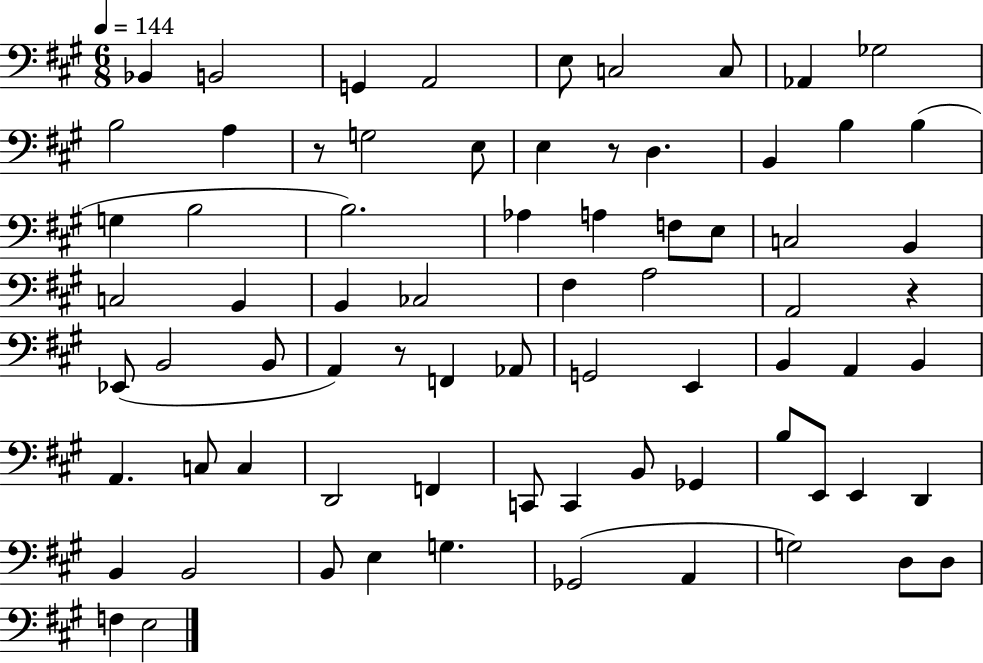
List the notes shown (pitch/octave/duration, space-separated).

Bb2/q B2/h G2/q A2/h E3/e C3/h C3/e Ab2/q Gb3/h B3/h A3/q R/e G3/h E3/e E3/q R/e D3/q. B2/q B3/q B3/q G3/q B3/h B3/h. Ab3/q A3/q F3/e E3/e C3/h B2/q C3/h B2/q B2/q Cb3/h F#3/q A3/h A2/h R/q Eb2/e B2/h B2/e A2/q R/e F2/q Ab2/e G2/h E2/q B2/q A2/q B2/q A2/q. C3/e C3/q D2/h F2/q C2/e C2/q B2/e Gb2/q B3/e E2/e E2/q D2/q B2/q B2/h B2/e E3/q G3/q. Gb2/h A2/q G3/h D3/e D3/e F3/q E3/h